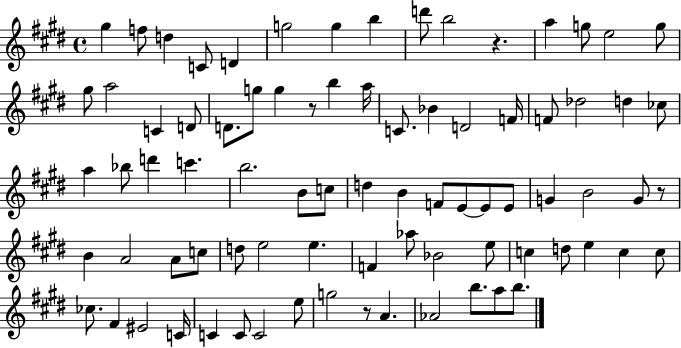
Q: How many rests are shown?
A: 4